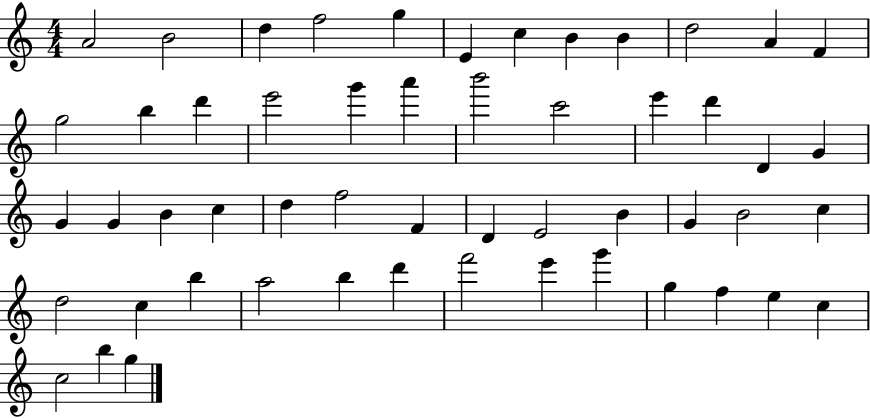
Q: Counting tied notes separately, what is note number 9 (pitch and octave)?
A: B4